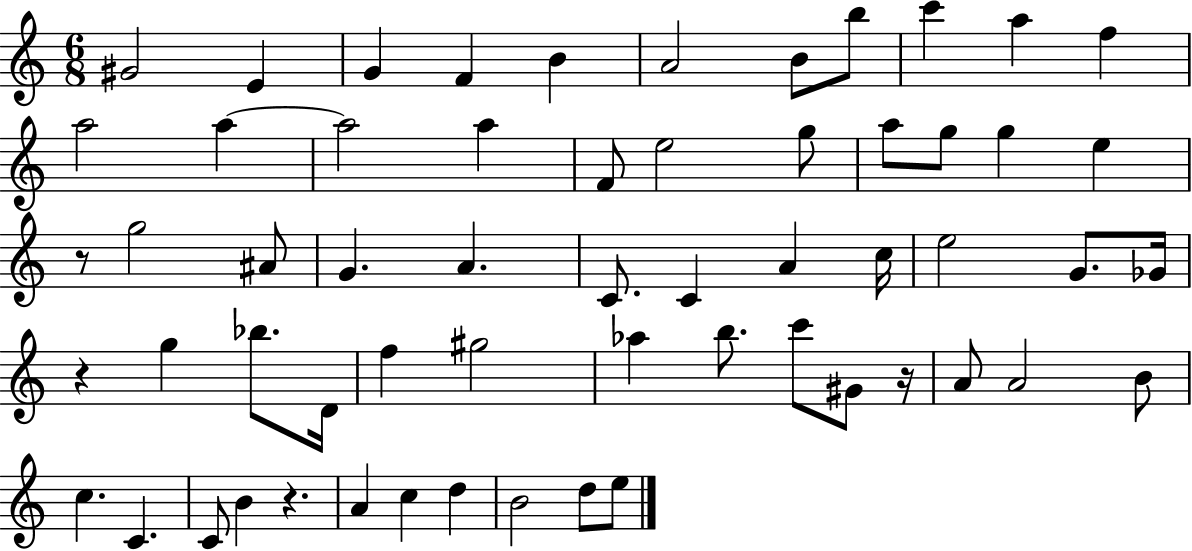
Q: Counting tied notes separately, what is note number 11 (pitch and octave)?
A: F5